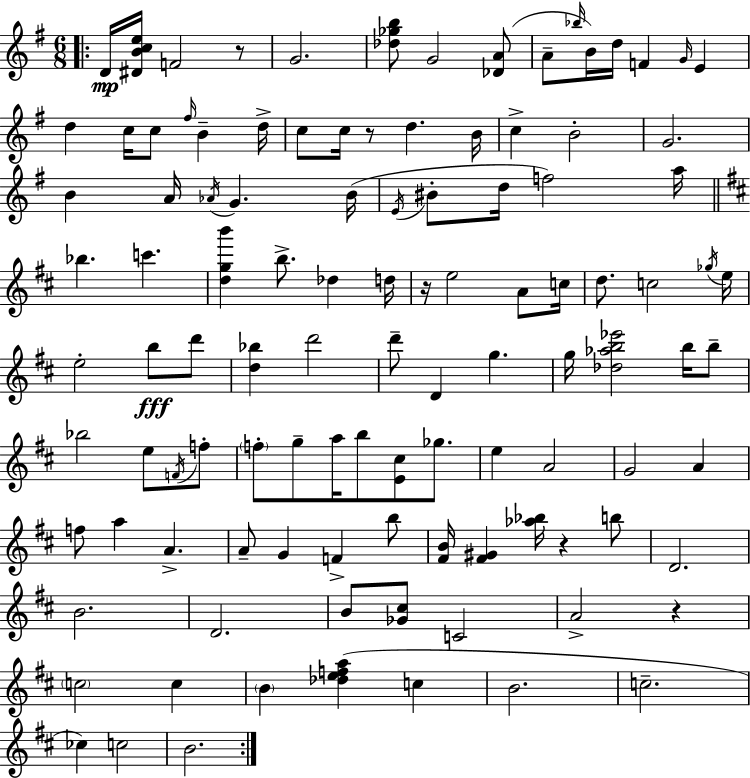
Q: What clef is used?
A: treble